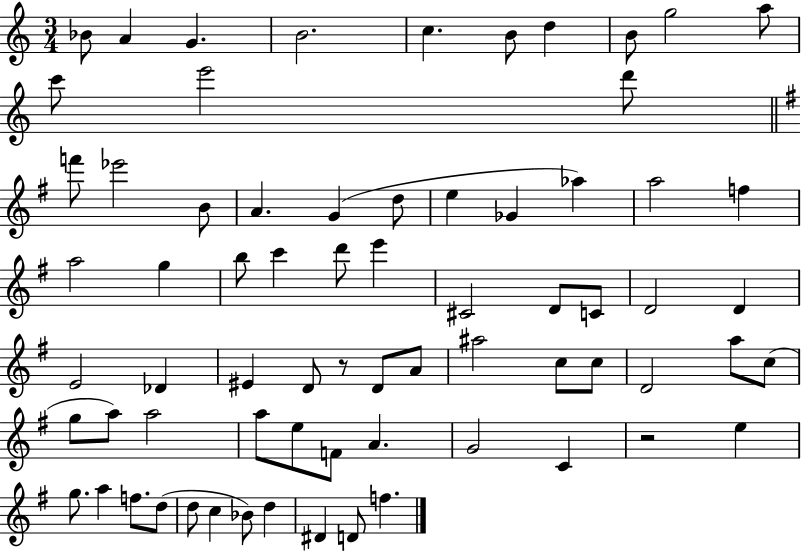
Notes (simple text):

Bb4/e A4/q G4/q. B4/h. C5/q. B4/e D5/q B4/e G5/h A5/e C6/e E6/h D6/e F6/e Eb6/h B4/e A4/q. G4/q D5/e E5/q Gb4/q Ab5/q A5/h F5/q A5/h G5/q B5/e C6/q D6/e E6/q C#4/h D4/e C4/e D4/h D4/q E4/h Db4/q E#4/q D4/e R/e D4/e A4/e A#5/h C5/e C5/e D4/h A5/e C5/e G5/e A5/e A5/h A5/e E5/e F4/e A4/q. G4/h C4/q R/h E5/q G5/e. A5/q F5/e. D5/e D5/e C5/q Bb4/e D5/q D#4/q D4/e F5/q.